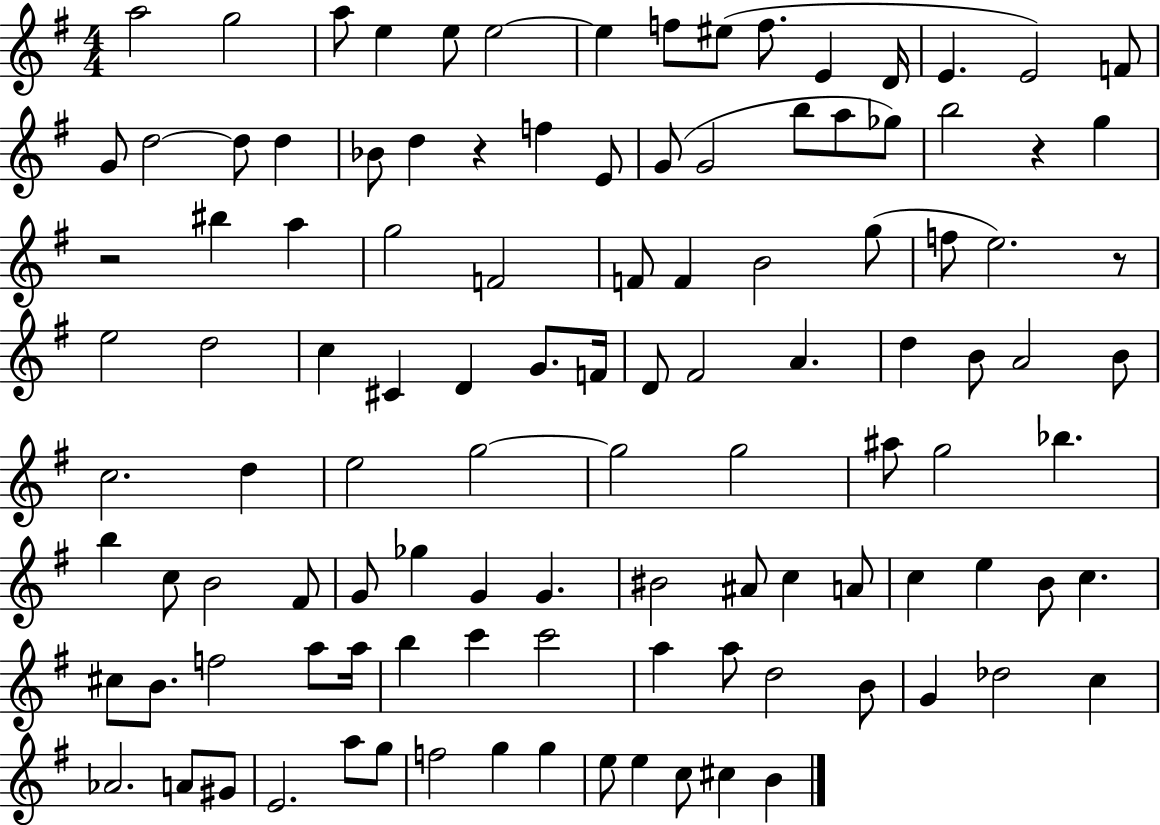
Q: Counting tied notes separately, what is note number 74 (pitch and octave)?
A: C5